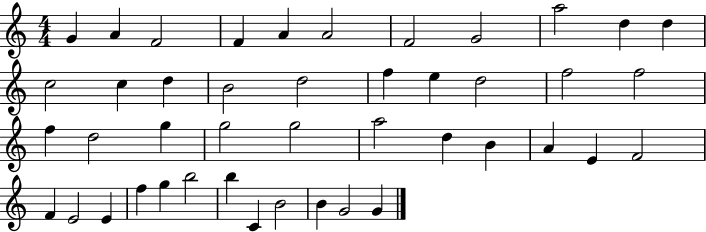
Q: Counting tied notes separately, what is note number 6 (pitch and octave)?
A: A4